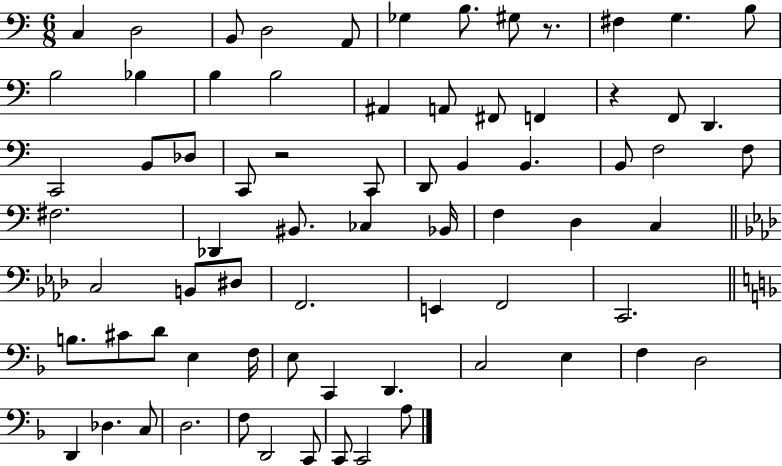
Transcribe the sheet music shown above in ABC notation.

X:1
T:
M:6/8
L:1/8
K:C clef=bass
C,2 D,4 | B,, D,4 A,, | _G,2 B,3/2 ^G, z3/2 | ^F,2 G,3 B, |
B,4 _B,2 | B,2 B,4 | ^A,,2 =A,, ^F,, =F,,2 | z2 F,, D,,3 |
C,,4 B,, _D, | C,, z4 C,, | D,, B,,2 B,,3 | B,, F,4 F, |
^F,6 | _D,,2 ^B,,3/2 _C,2 _B,,/2 | F,2 D,2 C,2 ||
K:Ab clef=bass
C,4 =B,, ^D, | F,,6 | =E,,2 F,,4 | C,,6 ||
K:Dm clef=bass
=B,3/2 ^C D E,2 F,/2 | E, C,,2 D,,3 | C,4 E,2 | F,2 D,4 |
D,,2 _D,3 C, | D,6 | F, D,,4 C,, | C,, C,,4 A, |]